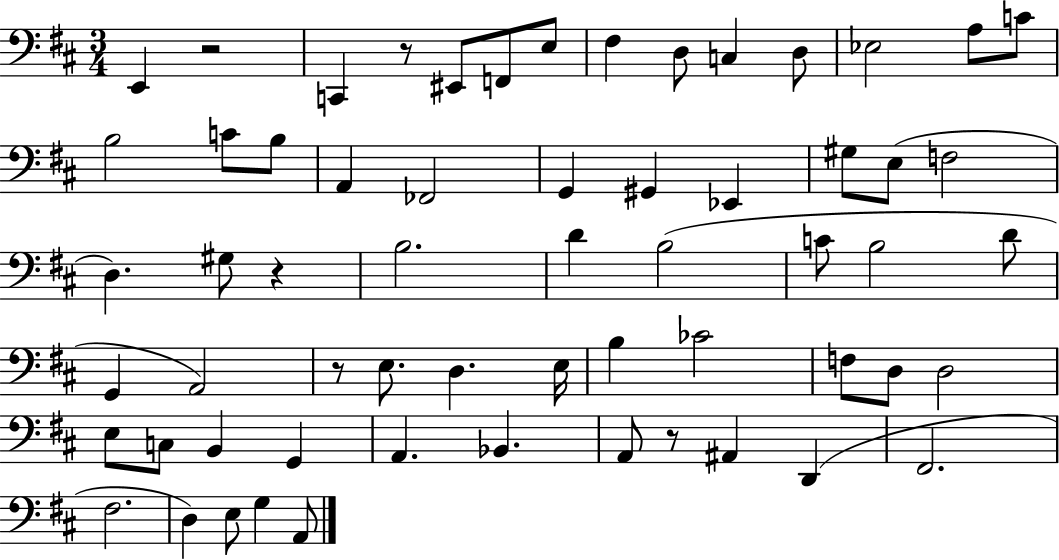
{
  \clef bass
  \numericTimeSignature
  \time 3/4
  \key d \major
  e,4 r2 | c,4 r8 eis,8 f,8 e8 | fis4 d8 c4 d8 | ees2 a8 c'8 | \break b2 c'8 b8 | a,4 fes,2 | g,4 gis,4 ees,4 | gis8 e8( f2 | \break d4.) gis8 r4 | b2. | d'4 b2( | c'8 b2 d'8 | \break g,4 a,2) | r8 e8. d4. e16 | b4 ces'2 | f8 d8 d2 | \break e8 c8 b,4 g,4 | a,4. bes,4. | a,8 r8 ais,4 d,4( | fis,2. | \break fis2. | d4) e8 g4 a,8 | \bar "|."
}